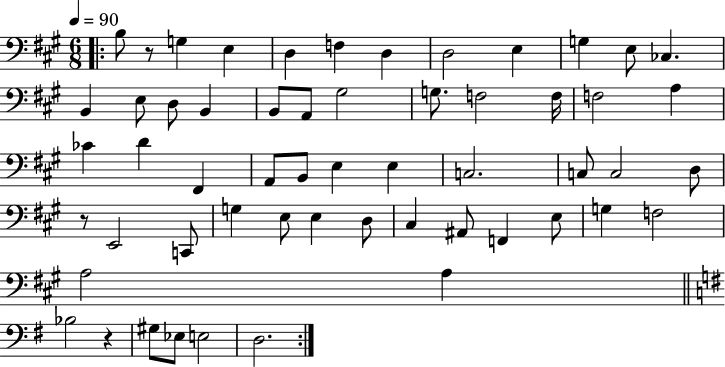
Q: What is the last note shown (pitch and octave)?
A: D3